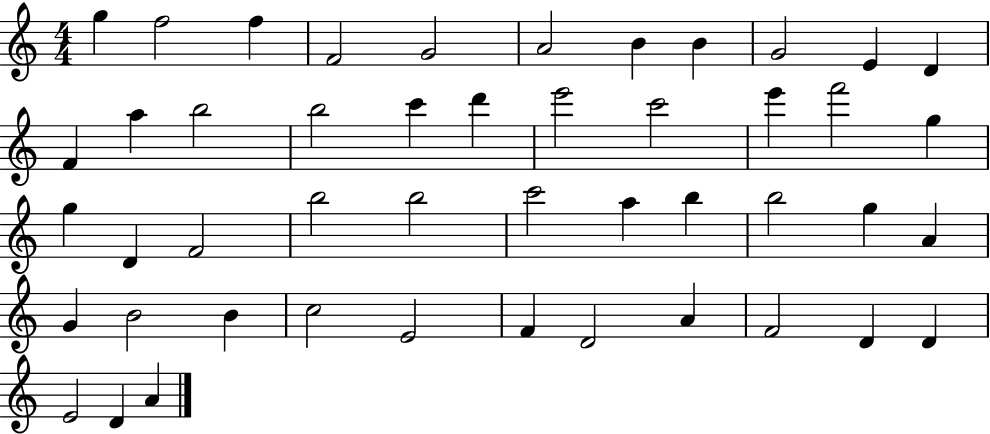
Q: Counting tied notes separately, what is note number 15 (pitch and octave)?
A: B5